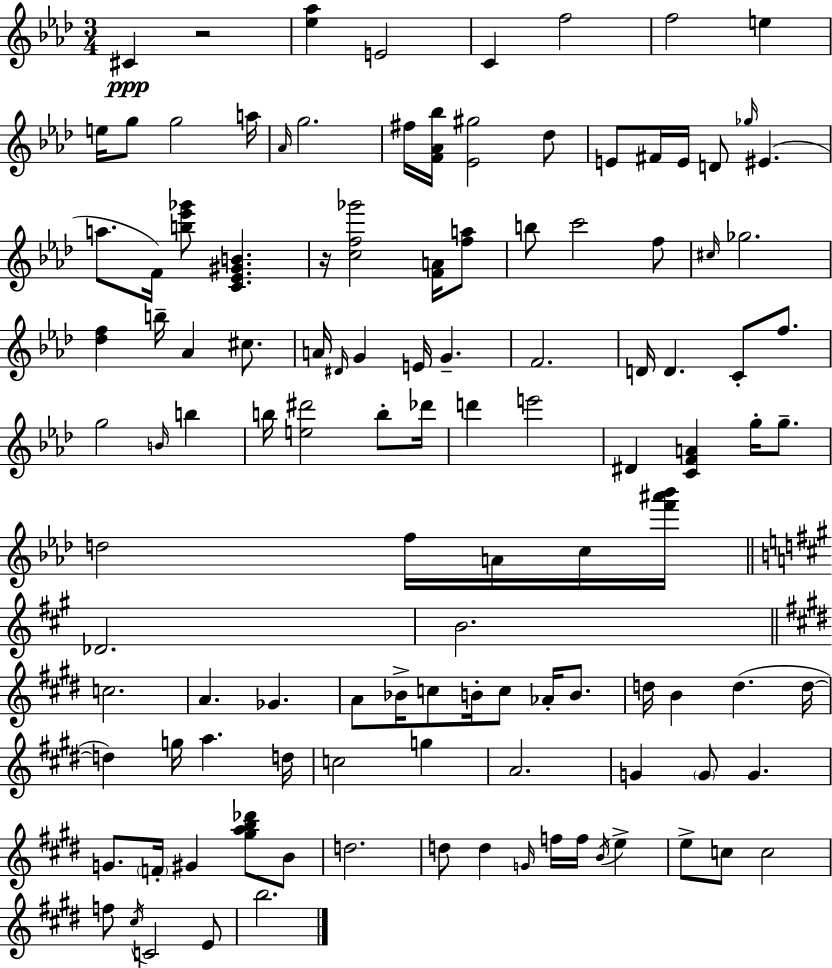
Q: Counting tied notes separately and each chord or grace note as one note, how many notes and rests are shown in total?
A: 116